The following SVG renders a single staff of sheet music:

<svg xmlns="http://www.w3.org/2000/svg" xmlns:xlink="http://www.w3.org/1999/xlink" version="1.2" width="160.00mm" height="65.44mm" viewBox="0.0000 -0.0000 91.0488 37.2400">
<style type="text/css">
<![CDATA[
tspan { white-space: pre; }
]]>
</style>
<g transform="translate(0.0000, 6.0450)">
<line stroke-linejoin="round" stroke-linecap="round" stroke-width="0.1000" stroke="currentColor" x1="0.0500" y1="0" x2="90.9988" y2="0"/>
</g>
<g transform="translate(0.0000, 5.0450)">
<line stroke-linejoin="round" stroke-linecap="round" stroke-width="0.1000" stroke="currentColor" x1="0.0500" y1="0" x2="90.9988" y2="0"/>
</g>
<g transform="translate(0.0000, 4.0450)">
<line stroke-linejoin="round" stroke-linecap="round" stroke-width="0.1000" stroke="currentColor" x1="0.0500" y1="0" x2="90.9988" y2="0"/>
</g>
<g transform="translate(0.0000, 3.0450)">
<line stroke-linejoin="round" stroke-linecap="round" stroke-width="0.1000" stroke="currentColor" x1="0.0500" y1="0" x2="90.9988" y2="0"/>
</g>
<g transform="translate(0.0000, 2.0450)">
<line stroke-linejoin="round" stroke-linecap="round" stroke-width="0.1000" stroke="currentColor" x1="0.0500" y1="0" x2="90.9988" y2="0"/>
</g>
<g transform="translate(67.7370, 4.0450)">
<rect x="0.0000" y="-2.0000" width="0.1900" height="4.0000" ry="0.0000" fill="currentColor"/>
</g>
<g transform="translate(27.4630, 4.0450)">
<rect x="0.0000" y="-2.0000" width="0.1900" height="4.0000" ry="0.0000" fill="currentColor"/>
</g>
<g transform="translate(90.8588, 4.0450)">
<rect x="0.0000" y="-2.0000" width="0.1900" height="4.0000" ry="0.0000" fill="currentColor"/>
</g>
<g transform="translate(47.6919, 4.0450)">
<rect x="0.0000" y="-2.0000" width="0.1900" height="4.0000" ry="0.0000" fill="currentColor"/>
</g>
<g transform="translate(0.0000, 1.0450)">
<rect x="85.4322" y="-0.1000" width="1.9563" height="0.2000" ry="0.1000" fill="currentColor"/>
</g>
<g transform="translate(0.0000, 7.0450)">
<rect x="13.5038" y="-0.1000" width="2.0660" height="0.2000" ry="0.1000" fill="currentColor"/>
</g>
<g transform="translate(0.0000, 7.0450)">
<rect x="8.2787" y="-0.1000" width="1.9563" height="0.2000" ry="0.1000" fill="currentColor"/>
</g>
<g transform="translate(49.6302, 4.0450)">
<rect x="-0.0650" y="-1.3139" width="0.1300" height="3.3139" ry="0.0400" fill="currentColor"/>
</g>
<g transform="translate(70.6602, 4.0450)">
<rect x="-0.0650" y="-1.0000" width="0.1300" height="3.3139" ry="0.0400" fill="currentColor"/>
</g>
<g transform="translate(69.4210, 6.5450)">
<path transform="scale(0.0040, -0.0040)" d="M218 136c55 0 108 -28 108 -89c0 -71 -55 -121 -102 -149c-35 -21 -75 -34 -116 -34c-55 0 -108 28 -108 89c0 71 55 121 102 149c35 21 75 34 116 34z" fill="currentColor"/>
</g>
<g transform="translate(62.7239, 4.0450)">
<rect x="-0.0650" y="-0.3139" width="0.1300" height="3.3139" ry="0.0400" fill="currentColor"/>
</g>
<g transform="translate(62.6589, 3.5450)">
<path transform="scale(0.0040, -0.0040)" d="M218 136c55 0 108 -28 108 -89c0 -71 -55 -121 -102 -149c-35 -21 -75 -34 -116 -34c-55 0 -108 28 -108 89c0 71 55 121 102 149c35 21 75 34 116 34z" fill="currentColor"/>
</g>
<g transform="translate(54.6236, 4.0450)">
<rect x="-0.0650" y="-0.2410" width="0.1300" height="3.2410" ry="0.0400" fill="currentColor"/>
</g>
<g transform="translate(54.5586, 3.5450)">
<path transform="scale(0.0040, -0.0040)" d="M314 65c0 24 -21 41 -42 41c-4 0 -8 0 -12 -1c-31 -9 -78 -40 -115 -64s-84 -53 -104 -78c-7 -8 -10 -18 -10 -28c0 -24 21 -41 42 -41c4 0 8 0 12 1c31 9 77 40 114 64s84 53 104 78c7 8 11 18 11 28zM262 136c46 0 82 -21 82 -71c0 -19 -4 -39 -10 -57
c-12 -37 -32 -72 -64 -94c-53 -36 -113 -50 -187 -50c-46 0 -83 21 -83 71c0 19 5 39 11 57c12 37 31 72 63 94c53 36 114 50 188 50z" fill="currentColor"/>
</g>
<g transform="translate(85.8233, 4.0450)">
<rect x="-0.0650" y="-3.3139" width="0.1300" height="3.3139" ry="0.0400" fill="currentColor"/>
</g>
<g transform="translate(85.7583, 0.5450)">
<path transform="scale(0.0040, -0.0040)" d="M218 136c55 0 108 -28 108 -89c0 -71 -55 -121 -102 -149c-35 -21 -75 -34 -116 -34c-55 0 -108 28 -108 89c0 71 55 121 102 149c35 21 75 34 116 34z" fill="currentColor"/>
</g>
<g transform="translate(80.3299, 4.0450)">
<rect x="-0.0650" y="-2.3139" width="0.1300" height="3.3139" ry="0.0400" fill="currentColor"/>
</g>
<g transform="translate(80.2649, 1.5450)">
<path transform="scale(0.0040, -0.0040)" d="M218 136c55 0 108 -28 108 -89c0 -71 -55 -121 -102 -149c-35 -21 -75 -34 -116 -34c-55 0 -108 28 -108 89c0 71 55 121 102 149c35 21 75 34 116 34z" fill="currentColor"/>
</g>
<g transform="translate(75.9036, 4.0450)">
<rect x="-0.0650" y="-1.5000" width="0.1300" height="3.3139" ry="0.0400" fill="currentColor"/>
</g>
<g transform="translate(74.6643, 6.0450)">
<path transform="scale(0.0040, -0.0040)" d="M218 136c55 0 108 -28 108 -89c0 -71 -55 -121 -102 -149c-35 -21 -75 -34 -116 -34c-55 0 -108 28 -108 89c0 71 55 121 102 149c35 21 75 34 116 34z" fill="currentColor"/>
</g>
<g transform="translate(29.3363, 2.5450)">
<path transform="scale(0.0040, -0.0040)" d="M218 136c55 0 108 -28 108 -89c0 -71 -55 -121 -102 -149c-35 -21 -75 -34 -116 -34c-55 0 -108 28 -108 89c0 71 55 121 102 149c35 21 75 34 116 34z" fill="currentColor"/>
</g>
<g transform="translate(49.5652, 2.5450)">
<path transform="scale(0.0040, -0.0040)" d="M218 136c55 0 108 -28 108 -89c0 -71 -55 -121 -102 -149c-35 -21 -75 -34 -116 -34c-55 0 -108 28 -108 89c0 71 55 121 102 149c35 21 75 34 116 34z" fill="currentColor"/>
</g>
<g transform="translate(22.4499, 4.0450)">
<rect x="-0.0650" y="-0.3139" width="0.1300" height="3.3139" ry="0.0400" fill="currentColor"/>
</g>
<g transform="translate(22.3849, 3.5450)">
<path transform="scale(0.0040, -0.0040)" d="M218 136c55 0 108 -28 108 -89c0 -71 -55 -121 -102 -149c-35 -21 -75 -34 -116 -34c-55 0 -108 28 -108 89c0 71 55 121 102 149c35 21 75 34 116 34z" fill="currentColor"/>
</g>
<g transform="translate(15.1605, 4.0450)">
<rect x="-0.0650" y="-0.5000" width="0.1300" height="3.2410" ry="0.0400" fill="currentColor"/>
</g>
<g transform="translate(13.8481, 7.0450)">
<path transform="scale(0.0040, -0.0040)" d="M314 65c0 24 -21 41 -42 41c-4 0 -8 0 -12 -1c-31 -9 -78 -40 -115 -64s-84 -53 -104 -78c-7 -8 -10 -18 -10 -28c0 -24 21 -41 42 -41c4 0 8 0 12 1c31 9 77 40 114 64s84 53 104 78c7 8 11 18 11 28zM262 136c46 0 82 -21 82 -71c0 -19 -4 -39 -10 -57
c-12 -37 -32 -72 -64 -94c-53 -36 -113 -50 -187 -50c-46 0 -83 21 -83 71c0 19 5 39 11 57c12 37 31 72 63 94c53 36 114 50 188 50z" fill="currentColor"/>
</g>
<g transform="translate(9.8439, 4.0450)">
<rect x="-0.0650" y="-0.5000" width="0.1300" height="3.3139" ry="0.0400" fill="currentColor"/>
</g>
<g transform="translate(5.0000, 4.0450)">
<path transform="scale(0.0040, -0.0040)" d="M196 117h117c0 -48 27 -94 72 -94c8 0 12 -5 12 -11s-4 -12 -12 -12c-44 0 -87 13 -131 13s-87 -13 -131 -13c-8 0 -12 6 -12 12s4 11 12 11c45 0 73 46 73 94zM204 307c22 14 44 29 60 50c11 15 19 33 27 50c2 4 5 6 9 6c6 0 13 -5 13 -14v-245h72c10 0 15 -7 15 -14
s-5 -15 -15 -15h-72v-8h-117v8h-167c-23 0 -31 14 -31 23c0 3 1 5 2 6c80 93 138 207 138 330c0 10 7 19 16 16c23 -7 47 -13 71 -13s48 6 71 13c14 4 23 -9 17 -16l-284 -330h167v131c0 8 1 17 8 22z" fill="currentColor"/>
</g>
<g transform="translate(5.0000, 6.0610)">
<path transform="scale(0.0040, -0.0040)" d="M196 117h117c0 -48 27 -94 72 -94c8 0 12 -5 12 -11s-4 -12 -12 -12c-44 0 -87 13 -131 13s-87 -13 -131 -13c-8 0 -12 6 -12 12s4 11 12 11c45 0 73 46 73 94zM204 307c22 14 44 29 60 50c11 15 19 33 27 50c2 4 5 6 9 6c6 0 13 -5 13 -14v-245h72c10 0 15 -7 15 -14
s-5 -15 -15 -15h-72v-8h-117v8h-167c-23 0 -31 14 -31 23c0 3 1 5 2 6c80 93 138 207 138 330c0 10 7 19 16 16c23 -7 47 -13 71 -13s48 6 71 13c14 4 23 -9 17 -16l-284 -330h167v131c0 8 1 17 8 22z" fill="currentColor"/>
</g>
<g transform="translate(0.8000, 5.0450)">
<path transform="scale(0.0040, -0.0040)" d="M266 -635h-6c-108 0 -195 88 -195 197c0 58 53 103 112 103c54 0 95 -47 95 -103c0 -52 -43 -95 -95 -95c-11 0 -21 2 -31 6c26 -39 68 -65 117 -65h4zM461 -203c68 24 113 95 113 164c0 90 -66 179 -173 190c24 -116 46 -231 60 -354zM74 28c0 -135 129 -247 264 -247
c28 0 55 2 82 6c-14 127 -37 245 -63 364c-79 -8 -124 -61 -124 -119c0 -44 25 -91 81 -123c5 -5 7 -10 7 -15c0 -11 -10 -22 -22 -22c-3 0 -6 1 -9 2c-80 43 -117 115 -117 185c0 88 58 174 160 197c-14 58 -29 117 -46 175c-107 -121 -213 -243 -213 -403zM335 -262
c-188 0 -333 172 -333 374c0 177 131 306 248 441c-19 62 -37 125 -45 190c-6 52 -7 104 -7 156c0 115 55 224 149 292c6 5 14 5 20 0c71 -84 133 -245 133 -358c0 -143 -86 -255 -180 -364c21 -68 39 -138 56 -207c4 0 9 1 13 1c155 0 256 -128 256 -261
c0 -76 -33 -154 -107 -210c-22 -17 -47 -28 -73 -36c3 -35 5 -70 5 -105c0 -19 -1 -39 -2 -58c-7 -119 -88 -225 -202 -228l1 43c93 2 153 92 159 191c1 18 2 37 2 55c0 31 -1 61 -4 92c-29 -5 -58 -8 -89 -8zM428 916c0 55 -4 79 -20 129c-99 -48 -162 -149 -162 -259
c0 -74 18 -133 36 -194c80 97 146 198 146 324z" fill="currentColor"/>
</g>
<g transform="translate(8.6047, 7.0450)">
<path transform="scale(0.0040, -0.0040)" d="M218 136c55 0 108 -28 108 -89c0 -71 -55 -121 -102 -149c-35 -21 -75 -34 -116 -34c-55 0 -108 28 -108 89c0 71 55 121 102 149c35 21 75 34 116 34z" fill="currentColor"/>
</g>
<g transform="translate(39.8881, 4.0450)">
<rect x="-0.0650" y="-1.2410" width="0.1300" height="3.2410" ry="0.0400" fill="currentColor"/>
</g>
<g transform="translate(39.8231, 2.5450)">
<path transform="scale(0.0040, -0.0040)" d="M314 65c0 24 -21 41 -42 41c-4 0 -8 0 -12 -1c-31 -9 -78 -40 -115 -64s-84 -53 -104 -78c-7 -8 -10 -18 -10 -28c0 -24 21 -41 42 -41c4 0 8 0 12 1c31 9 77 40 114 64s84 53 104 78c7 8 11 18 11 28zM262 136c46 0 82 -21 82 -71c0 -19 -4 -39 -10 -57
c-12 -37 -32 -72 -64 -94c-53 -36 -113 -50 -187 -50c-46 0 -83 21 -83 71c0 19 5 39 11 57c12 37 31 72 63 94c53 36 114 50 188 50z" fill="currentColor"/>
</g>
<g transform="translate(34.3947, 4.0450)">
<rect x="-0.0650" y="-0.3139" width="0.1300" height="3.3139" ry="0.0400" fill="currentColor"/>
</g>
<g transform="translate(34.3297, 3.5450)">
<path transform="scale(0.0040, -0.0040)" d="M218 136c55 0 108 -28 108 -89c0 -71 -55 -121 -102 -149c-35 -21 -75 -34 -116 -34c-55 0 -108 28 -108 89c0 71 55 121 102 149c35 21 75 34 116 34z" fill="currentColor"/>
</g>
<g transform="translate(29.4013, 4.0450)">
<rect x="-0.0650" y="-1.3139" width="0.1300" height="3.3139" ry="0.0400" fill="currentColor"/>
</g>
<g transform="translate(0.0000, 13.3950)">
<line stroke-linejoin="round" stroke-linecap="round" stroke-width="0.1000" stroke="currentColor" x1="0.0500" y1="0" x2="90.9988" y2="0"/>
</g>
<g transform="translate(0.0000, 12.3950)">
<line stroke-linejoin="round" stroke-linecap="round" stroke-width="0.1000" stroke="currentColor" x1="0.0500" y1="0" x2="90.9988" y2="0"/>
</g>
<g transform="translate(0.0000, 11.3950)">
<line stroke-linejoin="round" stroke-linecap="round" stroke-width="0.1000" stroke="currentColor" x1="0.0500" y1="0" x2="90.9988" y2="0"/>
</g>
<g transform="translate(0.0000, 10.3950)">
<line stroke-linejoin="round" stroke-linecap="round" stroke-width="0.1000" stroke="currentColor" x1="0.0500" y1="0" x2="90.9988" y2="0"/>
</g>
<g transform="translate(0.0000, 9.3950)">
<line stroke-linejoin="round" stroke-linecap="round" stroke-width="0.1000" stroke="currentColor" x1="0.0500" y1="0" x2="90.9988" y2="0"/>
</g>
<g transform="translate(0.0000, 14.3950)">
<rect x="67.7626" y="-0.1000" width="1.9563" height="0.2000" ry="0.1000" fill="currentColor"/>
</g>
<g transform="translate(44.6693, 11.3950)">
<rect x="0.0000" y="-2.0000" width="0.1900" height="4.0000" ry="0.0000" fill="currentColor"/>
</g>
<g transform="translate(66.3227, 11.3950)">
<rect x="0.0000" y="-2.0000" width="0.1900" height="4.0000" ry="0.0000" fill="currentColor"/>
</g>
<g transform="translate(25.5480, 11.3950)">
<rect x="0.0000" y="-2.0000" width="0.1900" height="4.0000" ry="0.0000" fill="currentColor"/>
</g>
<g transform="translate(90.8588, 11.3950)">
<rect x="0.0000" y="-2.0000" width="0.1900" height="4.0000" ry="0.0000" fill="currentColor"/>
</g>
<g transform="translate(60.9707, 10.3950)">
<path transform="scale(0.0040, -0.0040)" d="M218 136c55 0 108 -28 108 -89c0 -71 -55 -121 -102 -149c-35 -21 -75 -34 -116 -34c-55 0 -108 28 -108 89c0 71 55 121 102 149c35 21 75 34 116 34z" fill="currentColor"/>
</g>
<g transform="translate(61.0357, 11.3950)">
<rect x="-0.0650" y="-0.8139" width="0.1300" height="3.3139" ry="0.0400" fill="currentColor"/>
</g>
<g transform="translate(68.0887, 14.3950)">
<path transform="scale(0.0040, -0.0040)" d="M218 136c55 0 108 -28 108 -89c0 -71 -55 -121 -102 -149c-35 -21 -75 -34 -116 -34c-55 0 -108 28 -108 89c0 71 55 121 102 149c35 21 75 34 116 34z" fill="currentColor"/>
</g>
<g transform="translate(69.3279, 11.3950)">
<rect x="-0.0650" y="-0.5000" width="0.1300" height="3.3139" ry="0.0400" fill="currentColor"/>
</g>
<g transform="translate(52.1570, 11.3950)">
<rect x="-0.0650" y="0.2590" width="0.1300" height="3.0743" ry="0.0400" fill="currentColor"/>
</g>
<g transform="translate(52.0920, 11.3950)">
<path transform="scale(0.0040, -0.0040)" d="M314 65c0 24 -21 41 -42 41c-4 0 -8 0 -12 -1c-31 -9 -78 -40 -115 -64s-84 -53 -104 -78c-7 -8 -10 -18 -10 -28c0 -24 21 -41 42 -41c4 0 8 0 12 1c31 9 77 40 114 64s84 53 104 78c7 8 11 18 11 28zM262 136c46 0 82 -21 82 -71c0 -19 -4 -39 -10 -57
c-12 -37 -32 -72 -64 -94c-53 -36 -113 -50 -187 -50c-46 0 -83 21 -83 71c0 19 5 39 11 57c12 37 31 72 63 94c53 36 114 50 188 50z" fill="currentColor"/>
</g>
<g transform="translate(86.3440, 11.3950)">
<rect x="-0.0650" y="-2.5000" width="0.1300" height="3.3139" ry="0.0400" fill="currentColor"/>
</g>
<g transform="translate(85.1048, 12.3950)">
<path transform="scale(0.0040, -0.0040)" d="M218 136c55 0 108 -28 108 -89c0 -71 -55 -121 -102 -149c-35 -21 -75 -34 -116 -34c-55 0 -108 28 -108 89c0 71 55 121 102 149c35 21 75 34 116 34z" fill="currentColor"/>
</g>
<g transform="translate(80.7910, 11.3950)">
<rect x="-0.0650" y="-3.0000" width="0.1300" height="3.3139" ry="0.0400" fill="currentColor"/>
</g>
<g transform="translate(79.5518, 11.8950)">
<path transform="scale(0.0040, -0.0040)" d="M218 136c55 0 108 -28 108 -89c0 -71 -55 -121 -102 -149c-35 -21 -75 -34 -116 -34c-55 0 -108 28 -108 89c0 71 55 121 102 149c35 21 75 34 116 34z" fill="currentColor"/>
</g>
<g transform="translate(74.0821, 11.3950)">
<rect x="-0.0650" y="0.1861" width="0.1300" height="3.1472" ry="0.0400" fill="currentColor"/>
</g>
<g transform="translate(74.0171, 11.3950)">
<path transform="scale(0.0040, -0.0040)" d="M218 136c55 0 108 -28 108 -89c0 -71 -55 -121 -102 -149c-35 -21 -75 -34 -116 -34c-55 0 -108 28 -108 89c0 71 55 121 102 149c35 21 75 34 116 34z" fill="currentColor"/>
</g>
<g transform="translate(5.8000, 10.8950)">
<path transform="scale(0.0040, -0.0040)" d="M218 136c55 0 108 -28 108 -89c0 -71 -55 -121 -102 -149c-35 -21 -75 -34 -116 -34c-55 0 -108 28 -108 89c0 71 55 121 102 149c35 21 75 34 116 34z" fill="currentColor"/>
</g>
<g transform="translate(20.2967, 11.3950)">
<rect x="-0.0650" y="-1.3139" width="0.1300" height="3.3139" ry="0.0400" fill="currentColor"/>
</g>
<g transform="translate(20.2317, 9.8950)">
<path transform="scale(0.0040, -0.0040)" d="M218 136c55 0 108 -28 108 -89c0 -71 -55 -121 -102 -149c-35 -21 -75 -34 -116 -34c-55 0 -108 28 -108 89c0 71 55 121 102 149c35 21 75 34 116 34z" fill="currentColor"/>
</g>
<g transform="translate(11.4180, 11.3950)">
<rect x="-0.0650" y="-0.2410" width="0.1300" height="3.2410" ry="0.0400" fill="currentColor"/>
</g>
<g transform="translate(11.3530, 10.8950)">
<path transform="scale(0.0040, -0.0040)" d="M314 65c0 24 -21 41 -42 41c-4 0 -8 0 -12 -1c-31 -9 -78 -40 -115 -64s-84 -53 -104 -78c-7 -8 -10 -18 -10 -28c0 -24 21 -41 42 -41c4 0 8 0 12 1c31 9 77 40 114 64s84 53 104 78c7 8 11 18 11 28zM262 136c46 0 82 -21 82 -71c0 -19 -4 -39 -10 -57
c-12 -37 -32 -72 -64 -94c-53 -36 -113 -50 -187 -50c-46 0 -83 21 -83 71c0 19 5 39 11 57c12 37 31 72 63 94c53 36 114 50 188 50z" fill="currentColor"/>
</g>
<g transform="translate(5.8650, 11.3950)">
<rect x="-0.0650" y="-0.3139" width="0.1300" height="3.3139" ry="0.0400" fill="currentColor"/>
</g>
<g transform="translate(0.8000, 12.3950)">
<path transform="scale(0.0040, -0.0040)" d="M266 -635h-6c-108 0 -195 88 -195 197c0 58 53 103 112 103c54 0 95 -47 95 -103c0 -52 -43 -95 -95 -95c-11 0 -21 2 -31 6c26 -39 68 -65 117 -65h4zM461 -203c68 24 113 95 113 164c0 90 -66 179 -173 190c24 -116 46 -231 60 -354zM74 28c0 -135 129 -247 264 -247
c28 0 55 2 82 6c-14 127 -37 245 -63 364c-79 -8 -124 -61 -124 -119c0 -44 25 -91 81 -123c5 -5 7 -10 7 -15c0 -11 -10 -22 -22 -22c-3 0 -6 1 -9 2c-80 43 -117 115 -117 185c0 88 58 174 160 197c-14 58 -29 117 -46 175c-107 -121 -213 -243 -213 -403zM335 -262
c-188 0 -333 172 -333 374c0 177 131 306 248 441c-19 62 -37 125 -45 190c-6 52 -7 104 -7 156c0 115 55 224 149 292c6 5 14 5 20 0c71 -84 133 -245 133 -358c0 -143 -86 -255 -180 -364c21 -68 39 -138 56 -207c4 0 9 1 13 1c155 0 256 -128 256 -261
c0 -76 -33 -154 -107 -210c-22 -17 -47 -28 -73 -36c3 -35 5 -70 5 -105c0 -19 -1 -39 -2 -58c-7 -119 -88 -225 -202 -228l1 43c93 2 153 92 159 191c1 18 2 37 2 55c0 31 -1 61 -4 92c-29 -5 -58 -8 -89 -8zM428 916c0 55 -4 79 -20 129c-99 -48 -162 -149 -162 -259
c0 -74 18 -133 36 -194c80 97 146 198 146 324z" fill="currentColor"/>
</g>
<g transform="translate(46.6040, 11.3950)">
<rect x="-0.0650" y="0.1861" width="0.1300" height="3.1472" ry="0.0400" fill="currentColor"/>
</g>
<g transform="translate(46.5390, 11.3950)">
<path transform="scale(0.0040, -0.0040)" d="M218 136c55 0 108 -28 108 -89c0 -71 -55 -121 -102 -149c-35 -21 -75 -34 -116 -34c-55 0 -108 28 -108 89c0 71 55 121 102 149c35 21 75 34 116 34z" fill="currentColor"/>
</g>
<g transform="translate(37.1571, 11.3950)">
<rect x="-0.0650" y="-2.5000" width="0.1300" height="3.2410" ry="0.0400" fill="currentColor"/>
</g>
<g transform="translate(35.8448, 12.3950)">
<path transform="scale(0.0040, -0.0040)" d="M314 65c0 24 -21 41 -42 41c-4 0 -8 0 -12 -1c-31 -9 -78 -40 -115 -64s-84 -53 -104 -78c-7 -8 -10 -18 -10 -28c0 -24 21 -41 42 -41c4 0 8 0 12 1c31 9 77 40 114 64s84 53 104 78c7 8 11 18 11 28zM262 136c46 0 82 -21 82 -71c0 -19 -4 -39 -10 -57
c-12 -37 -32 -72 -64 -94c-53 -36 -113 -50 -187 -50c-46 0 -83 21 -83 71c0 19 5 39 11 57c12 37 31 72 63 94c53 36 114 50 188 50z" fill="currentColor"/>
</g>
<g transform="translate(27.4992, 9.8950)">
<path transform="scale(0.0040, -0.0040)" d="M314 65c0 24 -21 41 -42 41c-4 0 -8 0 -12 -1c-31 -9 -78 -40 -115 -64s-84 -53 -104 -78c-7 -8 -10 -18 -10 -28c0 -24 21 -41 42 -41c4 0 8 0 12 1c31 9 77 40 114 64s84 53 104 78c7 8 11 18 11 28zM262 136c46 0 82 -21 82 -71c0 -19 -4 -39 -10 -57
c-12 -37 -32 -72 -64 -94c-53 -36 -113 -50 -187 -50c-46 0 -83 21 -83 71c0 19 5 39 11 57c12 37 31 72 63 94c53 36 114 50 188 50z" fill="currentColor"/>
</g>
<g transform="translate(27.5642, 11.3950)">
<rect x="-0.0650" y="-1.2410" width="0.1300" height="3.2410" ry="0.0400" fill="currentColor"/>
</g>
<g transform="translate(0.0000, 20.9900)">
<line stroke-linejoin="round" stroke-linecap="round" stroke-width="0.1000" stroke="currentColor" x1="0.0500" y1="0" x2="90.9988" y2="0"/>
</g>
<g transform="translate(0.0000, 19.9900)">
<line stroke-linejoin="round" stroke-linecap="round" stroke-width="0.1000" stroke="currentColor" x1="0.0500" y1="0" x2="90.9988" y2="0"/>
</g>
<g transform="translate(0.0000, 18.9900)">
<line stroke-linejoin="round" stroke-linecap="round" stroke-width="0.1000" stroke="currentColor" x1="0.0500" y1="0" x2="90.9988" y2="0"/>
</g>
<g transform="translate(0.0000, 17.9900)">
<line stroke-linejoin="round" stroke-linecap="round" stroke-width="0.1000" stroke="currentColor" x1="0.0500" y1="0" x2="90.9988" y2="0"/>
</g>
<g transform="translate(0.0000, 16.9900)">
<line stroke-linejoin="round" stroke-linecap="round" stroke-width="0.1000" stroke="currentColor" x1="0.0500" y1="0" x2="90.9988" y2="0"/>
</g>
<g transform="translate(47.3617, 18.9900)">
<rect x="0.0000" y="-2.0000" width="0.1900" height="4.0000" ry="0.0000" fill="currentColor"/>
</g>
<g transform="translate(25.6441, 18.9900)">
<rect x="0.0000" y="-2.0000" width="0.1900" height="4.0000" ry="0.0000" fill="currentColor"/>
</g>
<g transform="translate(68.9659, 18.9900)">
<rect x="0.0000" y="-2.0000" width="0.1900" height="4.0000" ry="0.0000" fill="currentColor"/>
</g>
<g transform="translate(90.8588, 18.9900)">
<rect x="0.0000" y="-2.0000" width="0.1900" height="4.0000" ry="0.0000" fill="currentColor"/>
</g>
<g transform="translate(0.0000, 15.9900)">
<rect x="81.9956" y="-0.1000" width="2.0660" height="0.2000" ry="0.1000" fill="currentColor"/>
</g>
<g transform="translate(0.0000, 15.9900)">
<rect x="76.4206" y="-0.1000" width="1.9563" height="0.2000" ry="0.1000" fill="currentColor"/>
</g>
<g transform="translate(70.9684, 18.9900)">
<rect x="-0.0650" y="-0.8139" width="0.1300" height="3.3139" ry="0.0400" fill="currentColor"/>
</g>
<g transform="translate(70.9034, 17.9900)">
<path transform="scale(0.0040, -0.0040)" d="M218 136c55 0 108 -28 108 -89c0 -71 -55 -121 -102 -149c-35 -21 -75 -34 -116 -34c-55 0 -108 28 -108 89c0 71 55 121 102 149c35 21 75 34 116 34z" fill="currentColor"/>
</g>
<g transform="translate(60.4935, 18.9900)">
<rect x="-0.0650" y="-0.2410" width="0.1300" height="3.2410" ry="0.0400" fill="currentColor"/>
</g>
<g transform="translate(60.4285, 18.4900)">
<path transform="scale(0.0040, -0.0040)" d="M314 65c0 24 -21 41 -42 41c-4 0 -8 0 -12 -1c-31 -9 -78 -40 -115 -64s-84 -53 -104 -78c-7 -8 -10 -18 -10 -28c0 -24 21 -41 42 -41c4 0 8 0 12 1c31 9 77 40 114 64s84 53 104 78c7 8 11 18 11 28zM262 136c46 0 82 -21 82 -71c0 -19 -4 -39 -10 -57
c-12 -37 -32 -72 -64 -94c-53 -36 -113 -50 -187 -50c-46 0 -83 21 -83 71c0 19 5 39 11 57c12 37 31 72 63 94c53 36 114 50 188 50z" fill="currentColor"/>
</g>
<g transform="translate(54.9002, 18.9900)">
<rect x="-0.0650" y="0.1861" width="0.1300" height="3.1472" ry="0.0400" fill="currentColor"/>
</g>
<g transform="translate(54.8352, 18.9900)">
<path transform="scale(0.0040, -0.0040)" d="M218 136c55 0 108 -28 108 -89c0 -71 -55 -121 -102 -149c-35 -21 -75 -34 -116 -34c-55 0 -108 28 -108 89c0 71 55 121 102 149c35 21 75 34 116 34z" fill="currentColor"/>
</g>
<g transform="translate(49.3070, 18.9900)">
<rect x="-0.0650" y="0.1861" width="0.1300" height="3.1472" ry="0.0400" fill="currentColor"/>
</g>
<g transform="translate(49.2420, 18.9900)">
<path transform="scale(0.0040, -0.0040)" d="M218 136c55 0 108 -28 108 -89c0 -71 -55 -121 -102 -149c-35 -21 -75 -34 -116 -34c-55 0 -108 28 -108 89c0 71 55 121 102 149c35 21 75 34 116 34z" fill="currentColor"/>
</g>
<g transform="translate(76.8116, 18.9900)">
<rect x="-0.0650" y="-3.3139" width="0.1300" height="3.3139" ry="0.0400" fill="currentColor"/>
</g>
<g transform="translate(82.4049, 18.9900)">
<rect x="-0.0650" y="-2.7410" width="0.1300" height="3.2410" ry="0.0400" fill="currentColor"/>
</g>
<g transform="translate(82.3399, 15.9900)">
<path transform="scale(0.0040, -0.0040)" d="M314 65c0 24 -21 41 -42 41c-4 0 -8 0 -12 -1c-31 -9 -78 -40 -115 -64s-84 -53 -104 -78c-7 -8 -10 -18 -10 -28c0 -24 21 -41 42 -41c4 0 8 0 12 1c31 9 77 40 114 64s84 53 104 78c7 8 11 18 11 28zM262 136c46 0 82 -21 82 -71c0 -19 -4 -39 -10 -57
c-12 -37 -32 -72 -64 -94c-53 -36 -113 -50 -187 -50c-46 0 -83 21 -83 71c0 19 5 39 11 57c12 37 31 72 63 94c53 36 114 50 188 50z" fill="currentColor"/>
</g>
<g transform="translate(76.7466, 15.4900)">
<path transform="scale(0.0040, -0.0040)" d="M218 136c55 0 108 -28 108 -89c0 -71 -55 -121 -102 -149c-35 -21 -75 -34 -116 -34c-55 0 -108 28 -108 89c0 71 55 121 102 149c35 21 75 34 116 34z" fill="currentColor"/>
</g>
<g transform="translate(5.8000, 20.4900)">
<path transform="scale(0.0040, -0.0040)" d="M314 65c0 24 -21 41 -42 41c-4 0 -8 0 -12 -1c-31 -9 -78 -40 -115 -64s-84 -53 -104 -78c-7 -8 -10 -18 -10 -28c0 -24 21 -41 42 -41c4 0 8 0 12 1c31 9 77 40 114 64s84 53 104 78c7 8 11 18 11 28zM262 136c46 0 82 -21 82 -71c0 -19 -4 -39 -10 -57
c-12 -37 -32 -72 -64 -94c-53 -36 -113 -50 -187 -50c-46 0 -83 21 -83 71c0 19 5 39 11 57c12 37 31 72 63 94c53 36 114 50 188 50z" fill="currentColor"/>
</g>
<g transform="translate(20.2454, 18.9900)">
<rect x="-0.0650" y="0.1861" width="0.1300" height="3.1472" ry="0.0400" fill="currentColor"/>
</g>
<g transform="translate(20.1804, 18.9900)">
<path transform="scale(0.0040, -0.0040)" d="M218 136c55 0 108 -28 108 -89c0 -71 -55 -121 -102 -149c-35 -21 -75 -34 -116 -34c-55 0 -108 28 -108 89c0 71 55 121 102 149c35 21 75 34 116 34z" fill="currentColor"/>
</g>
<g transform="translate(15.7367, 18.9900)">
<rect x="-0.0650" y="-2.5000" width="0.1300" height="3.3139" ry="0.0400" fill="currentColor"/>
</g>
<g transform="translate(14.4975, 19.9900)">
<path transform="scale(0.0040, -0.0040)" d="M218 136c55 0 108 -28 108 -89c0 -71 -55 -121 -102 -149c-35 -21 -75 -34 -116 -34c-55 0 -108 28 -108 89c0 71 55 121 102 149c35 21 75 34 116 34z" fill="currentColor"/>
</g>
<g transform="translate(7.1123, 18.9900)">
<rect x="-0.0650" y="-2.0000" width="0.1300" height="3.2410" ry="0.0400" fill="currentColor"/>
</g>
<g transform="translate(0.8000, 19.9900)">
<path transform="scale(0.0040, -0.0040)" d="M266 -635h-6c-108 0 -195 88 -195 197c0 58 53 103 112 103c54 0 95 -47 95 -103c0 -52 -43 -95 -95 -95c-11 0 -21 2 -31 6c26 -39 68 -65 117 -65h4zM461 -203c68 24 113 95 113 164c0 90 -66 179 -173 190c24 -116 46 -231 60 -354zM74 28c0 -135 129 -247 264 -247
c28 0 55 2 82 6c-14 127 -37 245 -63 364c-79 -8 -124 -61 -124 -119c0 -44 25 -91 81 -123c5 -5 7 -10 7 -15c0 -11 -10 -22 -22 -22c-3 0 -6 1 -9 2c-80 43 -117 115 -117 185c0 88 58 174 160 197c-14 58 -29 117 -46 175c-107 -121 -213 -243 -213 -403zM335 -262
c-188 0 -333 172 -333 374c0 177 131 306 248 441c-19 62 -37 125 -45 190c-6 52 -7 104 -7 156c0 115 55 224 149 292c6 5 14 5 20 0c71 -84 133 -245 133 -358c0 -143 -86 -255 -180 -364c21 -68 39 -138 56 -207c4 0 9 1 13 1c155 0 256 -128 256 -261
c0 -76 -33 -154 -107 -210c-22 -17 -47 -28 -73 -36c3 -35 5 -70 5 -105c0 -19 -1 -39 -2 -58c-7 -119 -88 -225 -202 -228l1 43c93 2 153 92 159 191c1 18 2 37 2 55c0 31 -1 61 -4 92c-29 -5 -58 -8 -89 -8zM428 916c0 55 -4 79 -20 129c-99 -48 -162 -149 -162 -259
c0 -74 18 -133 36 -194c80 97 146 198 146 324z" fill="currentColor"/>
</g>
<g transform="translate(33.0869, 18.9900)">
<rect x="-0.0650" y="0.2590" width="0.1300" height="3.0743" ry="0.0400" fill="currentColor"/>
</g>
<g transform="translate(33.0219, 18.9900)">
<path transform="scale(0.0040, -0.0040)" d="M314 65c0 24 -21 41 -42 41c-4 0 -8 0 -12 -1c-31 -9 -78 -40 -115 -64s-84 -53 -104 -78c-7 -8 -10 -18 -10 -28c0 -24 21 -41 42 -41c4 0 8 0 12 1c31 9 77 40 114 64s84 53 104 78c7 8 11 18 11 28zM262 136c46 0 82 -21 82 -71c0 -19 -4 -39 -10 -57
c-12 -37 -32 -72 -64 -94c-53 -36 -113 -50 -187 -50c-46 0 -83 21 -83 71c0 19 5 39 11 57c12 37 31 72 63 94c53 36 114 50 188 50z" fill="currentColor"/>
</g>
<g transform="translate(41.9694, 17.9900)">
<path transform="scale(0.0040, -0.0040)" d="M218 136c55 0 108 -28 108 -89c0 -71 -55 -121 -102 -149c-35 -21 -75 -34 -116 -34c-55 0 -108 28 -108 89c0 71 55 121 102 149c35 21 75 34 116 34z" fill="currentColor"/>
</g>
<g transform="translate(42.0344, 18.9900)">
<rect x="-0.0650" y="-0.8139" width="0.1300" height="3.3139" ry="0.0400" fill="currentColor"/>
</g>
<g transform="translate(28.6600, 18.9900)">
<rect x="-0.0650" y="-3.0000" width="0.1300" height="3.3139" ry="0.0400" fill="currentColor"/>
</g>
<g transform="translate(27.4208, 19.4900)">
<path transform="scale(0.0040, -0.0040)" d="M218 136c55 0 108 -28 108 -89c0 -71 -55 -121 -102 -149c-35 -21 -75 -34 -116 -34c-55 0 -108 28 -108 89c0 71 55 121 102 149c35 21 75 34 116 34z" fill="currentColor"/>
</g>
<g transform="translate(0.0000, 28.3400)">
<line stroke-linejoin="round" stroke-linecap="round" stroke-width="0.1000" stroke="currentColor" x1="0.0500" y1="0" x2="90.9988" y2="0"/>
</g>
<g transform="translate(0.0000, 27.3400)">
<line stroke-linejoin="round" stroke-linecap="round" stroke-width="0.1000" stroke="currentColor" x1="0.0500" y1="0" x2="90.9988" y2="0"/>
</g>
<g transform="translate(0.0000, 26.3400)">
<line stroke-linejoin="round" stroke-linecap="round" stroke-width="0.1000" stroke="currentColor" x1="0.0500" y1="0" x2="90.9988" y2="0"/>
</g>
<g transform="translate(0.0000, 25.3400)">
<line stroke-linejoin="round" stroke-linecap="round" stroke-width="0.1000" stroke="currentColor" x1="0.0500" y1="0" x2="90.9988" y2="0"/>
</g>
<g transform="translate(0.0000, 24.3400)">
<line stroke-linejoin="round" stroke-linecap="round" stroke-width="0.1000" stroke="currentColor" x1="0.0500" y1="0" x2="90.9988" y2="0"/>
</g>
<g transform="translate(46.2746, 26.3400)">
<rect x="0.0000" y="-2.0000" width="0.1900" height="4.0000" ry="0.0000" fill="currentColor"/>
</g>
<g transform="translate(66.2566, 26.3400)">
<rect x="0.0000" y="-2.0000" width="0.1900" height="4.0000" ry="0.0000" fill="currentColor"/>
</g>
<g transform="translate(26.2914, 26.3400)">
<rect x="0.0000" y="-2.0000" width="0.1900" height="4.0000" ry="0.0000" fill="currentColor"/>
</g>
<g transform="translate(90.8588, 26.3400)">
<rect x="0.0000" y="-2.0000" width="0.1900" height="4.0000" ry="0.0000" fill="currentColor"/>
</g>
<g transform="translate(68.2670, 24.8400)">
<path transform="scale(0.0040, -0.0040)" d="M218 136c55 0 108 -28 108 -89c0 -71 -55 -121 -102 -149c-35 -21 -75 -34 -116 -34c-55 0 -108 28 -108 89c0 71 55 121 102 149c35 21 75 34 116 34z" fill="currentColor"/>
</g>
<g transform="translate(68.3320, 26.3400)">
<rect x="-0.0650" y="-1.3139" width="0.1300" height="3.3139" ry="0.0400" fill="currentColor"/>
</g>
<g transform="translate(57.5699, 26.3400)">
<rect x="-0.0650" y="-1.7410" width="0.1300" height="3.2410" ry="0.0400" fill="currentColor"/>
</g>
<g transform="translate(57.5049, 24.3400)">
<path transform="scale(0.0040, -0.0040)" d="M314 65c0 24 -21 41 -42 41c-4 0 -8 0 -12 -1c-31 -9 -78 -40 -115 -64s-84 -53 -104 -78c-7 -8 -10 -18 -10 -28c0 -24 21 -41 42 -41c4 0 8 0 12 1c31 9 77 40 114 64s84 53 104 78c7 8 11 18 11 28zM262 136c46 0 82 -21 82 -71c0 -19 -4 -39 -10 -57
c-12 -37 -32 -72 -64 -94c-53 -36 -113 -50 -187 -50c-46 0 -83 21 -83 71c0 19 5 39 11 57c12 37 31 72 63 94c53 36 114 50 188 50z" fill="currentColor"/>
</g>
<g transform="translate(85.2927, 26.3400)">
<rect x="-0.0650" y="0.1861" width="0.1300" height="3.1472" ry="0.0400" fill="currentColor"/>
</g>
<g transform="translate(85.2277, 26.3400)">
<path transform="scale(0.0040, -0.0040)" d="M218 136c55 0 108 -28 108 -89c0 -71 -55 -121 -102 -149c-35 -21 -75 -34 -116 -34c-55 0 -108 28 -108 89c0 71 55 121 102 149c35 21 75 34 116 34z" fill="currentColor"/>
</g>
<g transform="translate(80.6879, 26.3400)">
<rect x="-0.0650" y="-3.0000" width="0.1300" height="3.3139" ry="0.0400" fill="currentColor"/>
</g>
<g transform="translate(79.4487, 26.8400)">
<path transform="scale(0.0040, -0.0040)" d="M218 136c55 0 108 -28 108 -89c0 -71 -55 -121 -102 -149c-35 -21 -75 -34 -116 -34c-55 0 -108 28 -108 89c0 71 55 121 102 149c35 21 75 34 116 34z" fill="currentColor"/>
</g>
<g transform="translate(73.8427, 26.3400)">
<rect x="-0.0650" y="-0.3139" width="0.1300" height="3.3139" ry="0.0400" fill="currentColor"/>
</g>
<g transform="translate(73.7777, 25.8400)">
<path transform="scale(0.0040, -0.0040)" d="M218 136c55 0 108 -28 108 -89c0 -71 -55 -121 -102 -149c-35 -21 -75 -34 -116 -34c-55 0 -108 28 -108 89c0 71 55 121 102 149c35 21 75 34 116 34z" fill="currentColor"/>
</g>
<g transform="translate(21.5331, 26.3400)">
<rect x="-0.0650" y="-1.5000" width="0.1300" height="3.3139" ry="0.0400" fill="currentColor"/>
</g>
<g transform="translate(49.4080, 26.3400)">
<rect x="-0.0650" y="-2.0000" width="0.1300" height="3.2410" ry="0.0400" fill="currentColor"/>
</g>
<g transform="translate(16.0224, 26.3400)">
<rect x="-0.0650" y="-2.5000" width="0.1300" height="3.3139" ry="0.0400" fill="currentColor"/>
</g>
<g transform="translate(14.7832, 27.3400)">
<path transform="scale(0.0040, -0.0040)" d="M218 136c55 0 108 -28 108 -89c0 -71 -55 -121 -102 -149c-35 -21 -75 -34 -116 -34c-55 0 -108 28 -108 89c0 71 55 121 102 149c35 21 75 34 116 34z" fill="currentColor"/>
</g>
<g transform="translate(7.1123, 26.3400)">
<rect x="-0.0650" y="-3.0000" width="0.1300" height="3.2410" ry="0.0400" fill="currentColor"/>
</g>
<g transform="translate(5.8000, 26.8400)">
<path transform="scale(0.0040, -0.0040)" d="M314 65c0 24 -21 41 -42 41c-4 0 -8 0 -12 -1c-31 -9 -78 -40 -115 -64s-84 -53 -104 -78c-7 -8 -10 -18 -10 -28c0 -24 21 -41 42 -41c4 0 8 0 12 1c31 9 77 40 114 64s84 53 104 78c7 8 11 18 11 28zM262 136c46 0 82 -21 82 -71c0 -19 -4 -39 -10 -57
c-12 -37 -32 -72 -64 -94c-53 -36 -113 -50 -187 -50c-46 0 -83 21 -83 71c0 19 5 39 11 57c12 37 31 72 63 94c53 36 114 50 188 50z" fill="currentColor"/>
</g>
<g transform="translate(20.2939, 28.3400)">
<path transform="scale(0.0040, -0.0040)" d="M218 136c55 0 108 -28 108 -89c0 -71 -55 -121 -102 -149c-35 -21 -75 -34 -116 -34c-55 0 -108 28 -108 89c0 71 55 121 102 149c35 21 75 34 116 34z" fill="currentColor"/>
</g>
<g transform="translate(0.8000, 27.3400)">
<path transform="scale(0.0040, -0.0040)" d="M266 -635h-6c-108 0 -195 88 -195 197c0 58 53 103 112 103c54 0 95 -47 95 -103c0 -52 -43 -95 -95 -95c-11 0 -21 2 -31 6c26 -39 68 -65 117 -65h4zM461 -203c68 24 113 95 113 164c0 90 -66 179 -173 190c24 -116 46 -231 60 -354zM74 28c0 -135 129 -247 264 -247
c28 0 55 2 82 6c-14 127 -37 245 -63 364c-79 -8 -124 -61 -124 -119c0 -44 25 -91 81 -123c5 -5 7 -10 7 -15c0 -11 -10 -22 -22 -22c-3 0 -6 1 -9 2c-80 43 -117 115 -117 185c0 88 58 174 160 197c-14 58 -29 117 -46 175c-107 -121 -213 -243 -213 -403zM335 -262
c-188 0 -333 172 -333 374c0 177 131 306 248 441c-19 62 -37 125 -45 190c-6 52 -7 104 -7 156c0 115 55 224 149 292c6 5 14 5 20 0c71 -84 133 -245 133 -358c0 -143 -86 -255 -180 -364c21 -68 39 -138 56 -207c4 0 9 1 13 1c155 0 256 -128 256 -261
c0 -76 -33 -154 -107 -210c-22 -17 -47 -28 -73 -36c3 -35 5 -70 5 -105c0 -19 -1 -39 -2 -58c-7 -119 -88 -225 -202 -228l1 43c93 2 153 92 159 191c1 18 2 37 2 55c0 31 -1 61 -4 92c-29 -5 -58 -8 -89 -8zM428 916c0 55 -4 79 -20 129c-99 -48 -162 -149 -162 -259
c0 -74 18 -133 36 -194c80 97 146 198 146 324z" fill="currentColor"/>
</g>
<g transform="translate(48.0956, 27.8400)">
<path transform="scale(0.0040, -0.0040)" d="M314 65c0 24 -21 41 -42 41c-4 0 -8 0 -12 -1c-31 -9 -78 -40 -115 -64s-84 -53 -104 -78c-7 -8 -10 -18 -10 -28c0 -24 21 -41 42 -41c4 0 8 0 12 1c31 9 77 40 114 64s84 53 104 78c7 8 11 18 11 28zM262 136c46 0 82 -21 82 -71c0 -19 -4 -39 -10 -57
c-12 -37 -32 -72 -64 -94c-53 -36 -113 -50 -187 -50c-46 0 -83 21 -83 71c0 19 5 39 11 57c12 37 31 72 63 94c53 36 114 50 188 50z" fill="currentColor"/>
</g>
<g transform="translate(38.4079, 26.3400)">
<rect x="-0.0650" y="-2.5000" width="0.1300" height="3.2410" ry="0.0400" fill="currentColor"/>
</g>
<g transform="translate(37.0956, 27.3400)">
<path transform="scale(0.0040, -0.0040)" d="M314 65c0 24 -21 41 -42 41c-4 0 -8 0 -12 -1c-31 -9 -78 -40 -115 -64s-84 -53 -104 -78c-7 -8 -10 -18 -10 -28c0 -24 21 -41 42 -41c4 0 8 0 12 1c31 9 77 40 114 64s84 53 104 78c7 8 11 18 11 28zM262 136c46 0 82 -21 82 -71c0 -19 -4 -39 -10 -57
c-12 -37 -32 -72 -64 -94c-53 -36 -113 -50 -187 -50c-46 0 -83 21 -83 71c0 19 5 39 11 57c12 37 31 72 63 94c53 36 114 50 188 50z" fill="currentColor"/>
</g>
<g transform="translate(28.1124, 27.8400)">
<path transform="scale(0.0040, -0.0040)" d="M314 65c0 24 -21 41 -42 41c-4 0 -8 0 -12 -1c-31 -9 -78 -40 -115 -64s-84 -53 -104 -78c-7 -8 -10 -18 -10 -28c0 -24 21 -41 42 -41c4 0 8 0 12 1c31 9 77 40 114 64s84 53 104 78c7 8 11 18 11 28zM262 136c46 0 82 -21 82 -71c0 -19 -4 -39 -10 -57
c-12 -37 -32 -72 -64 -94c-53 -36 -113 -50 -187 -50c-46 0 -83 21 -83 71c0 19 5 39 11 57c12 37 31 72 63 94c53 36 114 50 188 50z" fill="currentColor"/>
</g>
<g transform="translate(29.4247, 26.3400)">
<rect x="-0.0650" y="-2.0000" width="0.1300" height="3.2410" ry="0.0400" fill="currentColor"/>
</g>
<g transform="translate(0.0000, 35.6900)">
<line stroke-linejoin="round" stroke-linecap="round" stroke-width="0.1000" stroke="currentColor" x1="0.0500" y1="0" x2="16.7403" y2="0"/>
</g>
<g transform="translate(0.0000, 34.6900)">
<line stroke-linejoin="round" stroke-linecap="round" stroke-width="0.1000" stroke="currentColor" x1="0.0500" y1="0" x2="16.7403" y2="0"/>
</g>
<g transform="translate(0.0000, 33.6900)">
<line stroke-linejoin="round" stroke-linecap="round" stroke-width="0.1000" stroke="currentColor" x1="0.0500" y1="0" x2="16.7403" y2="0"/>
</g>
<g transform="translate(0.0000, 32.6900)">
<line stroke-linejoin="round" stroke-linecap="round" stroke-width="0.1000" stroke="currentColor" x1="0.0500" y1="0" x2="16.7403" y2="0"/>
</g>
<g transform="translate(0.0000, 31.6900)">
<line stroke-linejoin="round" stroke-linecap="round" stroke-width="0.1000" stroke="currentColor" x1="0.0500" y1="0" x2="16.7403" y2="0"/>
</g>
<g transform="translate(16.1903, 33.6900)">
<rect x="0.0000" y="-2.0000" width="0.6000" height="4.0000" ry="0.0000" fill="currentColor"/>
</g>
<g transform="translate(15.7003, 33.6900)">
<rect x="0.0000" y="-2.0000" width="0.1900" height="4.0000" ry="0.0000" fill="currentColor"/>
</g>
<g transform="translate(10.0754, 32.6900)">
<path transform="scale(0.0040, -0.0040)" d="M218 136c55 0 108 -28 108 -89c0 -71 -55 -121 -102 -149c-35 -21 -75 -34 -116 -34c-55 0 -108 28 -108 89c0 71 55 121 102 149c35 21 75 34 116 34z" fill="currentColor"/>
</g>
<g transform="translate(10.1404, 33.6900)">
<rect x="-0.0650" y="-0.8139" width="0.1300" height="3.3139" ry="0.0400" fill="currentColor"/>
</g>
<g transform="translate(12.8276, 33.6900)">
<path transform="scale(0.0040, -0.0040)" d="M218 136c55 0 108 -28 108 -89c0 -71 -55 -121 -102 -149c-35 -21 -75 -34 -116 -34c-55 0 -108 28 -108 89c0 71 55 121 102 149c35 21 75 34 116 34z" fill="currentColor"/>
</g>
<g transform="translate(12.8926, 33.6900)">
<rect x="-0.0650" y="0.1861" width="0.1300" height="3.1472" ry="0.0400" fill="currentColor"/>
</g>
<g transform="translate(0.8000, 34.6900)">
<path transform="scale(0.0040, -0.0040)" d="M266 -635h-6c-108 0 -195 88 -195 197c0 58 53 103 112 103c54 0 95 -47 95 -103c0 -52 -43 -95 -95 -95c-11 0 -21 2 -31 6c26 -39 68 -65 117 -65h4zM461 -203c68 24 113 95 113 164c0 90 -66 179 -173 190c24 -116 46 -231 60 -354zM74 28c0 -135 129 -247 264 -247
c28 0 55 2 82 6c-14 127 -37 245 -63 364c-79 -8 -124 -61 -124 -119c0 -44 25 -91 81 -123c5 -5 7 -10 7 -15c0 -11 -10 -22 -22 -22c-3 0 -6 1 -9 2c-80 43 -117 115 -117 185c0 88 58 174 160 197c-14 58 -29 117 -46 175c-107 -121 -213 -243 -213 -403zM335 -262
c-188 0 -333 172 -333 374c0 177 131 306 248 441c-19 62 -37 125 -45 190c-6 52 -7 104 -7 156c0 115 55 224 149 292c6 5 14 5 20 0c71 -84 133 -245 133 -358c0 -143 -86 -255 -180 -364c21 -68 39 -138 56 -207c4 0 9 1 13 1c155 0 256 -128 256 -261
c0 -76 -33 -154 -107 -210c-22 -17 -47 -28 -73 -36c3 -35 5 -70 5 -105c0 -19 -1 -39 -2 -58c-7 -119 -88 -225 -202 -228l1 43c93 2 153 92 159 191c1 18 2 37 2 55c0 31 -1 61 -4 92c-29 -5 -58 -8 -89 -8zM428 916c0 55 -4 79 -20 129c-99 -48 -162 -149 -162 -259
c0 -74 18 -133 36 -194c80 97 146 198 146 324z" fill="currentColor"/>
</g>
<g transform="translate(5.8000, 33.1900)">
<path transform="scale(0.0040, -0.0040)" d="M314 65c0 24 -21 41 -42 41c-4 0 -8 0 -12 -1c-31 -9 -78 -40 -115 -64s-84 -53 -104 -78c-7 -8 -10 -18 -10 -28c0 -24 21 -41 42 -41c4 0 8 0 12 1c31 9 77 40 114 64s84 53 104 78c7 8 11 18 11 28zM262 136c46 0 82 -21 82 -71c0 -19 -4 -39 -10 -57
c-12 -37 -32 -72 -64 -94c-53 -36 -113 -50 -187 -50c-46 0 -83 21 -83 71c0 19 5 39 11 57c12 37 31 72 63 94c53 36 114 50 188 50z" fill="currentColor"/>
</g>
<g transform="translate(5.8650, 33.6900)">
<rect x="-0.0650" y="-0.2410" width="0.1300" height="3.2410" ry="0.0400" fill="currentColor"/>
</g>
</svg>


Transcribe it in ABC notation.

X:1
T:
M:4/4
L:1/8
K:C
C2 C4 c2 | e2 c2 e4 | e2 c4 c2 | D2 E2 g2 b2 |
c2 c4 e2 | e4 G4 | B2 B4 d2 | C2 B2 A2 G2 |
F4 G2 B2 | A2 B4 d2 | B2 B2 c4 | d2 b2 a4 |
A4 G2 E2 | F4 G4 | F4 f4 | e2 c2 A2 B2 |
c4 d2 B2 |]